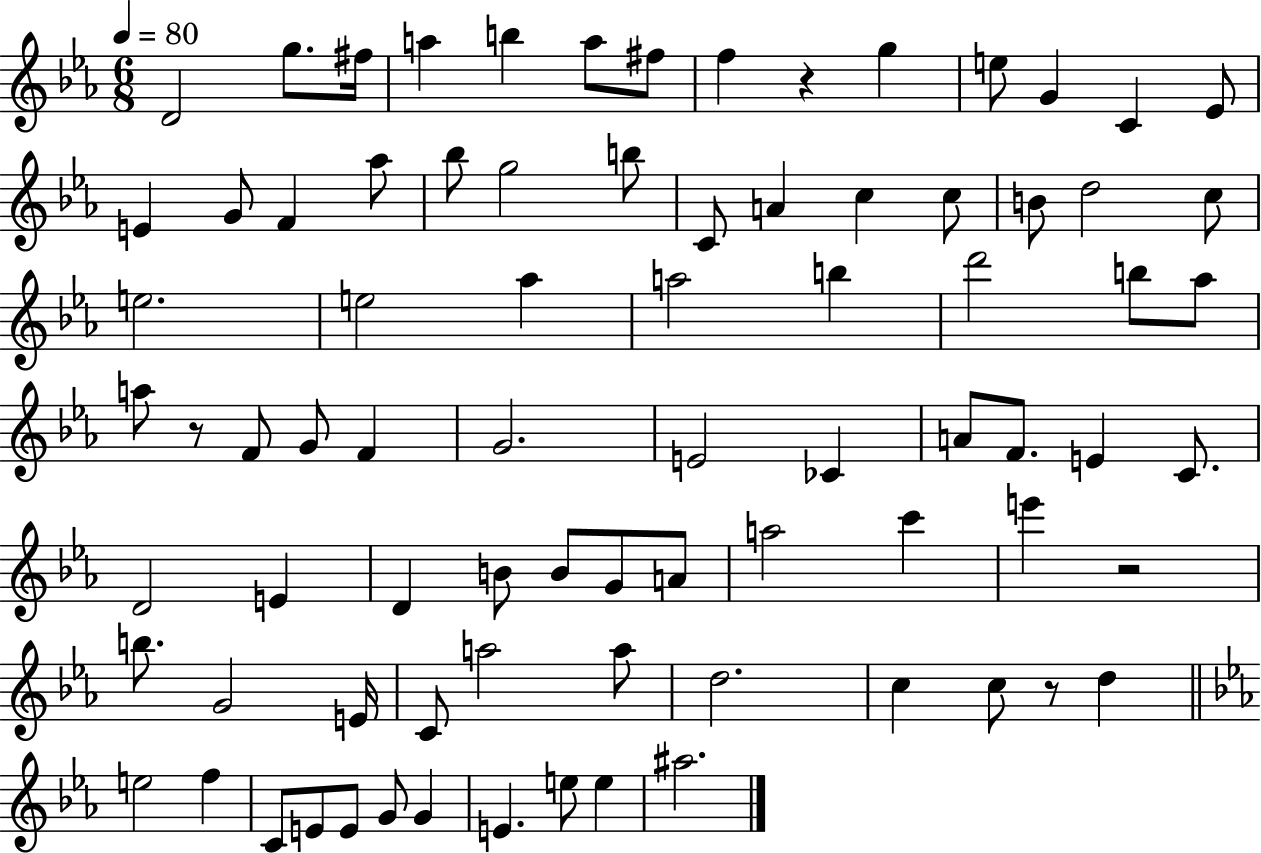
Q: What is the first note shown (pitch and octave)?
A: D4